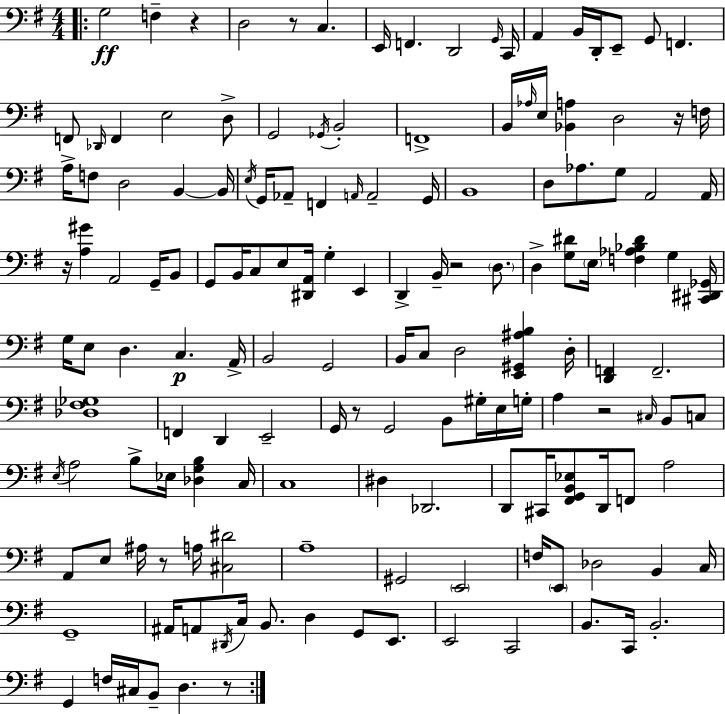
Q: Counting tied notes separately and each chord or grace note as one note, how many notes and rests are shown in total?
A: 152